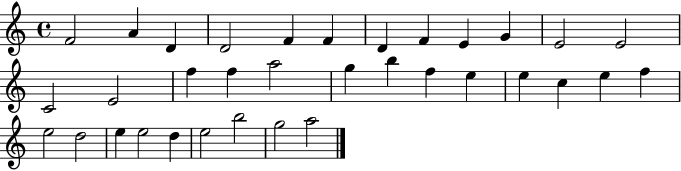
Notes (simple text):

F4/h A4/q D4/q D4/h F4/q F4/q D4/q F4/q E4/q G4/q E4/h E4/h C4/h E4/h F5/q F5/q A5/h G5/q B5/q F5/q E5/q E5/q C5/q E5/q F5/q E5/h D5/h E5/q E5/h D5/q E5/h B5/h G5/h A5/h